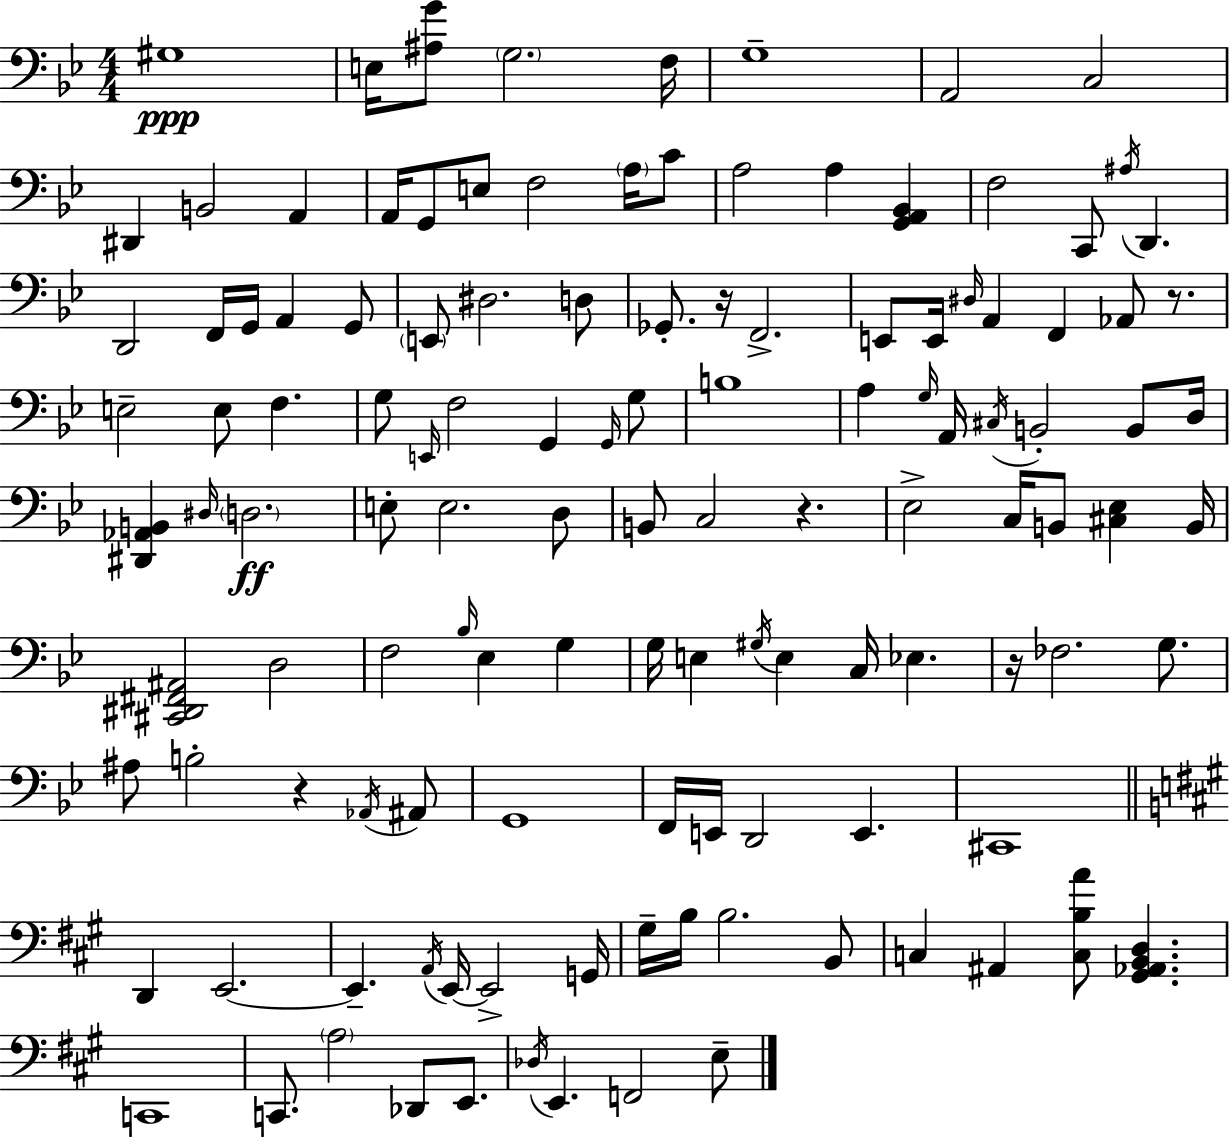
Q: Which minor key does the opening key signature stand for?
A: G minor